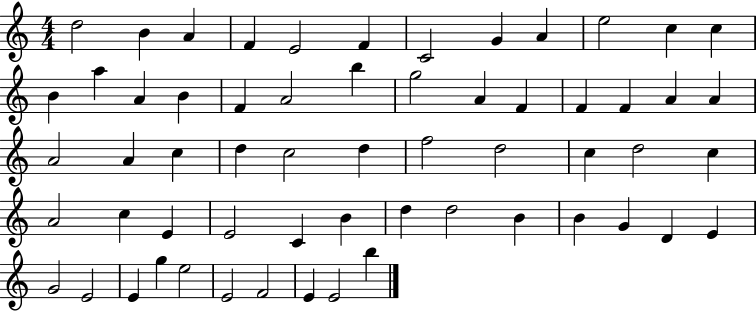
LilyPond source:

{
  \clef treble
  \numericTimeSignature
  \time 4/4
  \key c \major
  d''2 b'4 a'4 | f'4 e'2 f'4 | c'2 g'4 a'4 | e''2 c''4 c''4 | \break b'4 a''4 a'4 b'4 | f'4 a'2 b''4 | g''2 a'4 f'4 | f'4 f'4 a'4 a'4 | \break a'2 a'4 c''4 | d''4 c''2 d''4 | f''2 d''2 | c''4 d''2 c''4 | \break a'2 c''4 e'4 | e'2 c'4 b'4 | d''4 d''2 b'4 | b'4 g'4 d'4 e'4 | \break g'2 e'2 | e'4 g''4 e''2 | e'2 f'2 | e'4 e'2 b''4 | \break \bar "|."
}